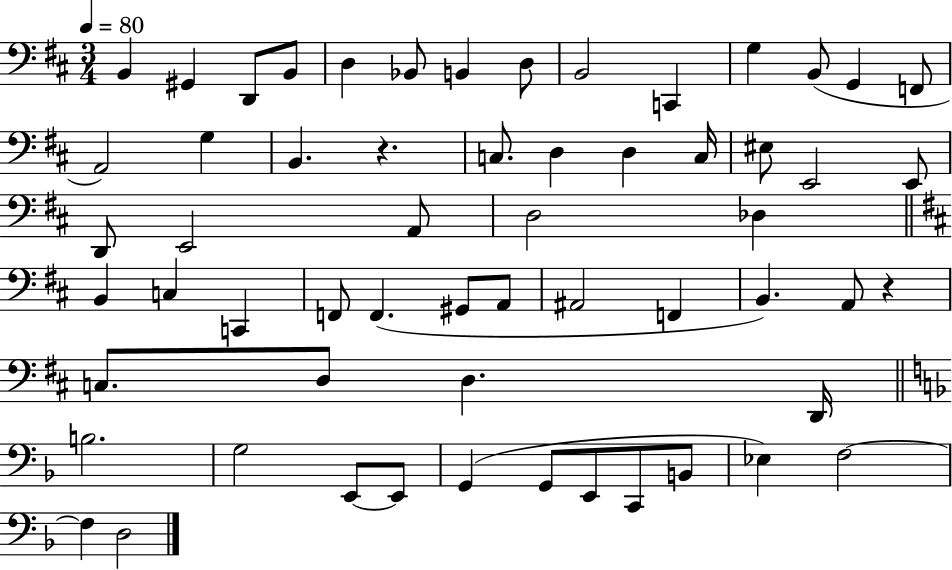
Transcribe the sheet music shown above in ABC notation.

X:1
T:
M:3/4
L:1/8
Q:1/4=80
K:D clef=bass
B,,2 ^G,,2 D,, B,, | D,2 _B,, =B,,2 D, | B,,4 =C,,2 | G,2 (B,, G,,2 =F,, |
A,,4) G,2 | B,,3 z3 | =C,3/2 D,2 D,2 =C,/2 | ^E, =E,,4 =E,, |
D,, E,,4 A,, | D,4 _D,2 ||
K:Bm clef=bass
B,,2 =C,2 =C,,2 | =F,, (=F,,3 ^G,, A,, | ^A,,4 =F,,2 | B,,3) A,, z2 |
=C,3/2 D, D,3 D,,/2 ||
K:F clef=bass
=B,6 | G,4 E,,- E,, | (G,,2 G,, E,, C,, =B,, | _E,2) F,4- |
F,2 D,4 |]